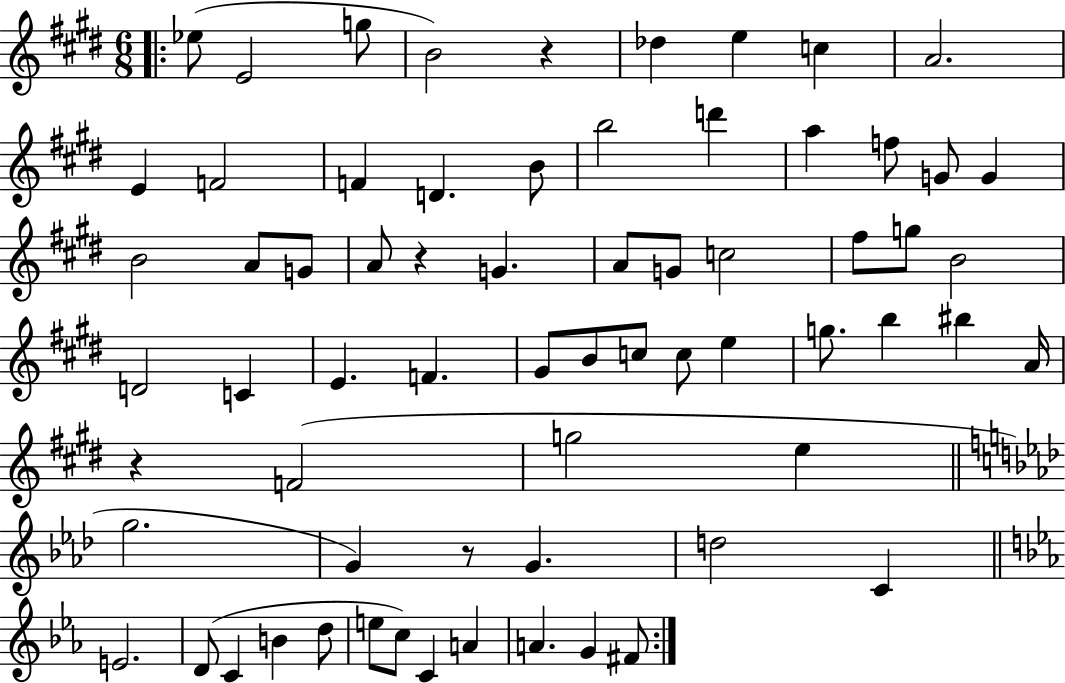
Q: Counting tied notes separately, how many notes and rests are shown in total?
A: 67